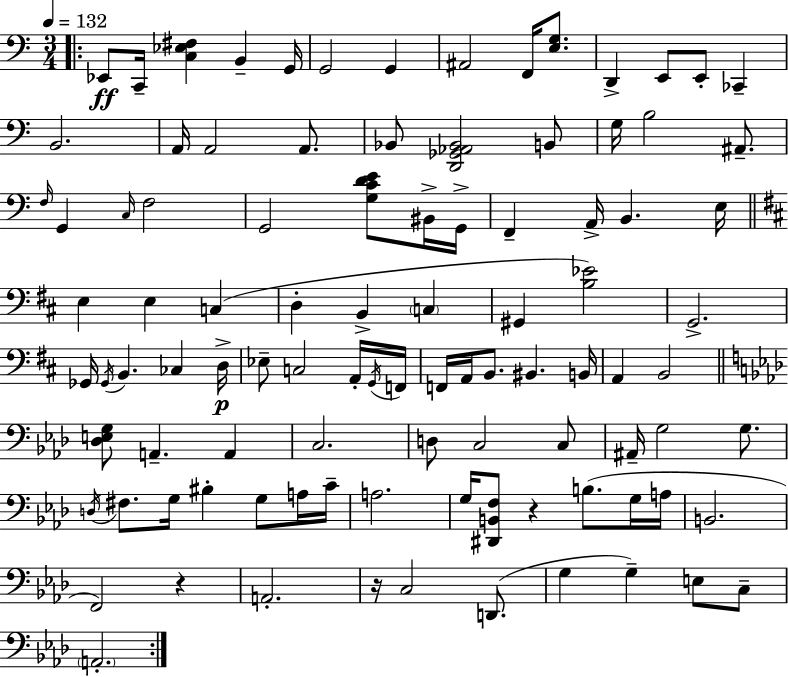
Eb2/e C2/s [C3,Eb3,F#3]/q B2/q G2/s G2/h G2/q A#2/h F2/s [E3,G3]/e. D2/q E2/e E2/e Cb2/q B2/h. A2/s A2/h A2/e. Bb2/e [D2,Gb2,Ab2,Bb2]/h B2/e G3/s B3/h A#2/e. {F3/s} G2/q {C3/s} F3/h G2/h [G3,C4,D4,E4]/e B#2/s G2/s F2/q A2/s B2/q. E3/s E3/q E3/q C3/q D3/q B2/q C3/q G#2/q [B3,Eb4]/h G2/h. Gb2/s {Gb2/s} B2/q. Cb3/q D3/s Eb3/e C3/h A2/s {G2/s} F2/s F2/s A2/s B2/e. B#2/q. B2/s A2/q B2/h [Db3,E3,G3]/e A2/q. A2/q C3/h. D3/e C3/h C3/e A#2/s G3/h G3/e. {D3/s} F#3/e. G3/s B#3/q G3/e A3/s C4/s A3/h. G3/s [D#2,B2,F3]/e R/q B3/e. G3/s A3/s B2/h. F2/h R/q A2/h. R/s C3/h D2/e. G3/q G3/q E3/e C3/e A2/h.